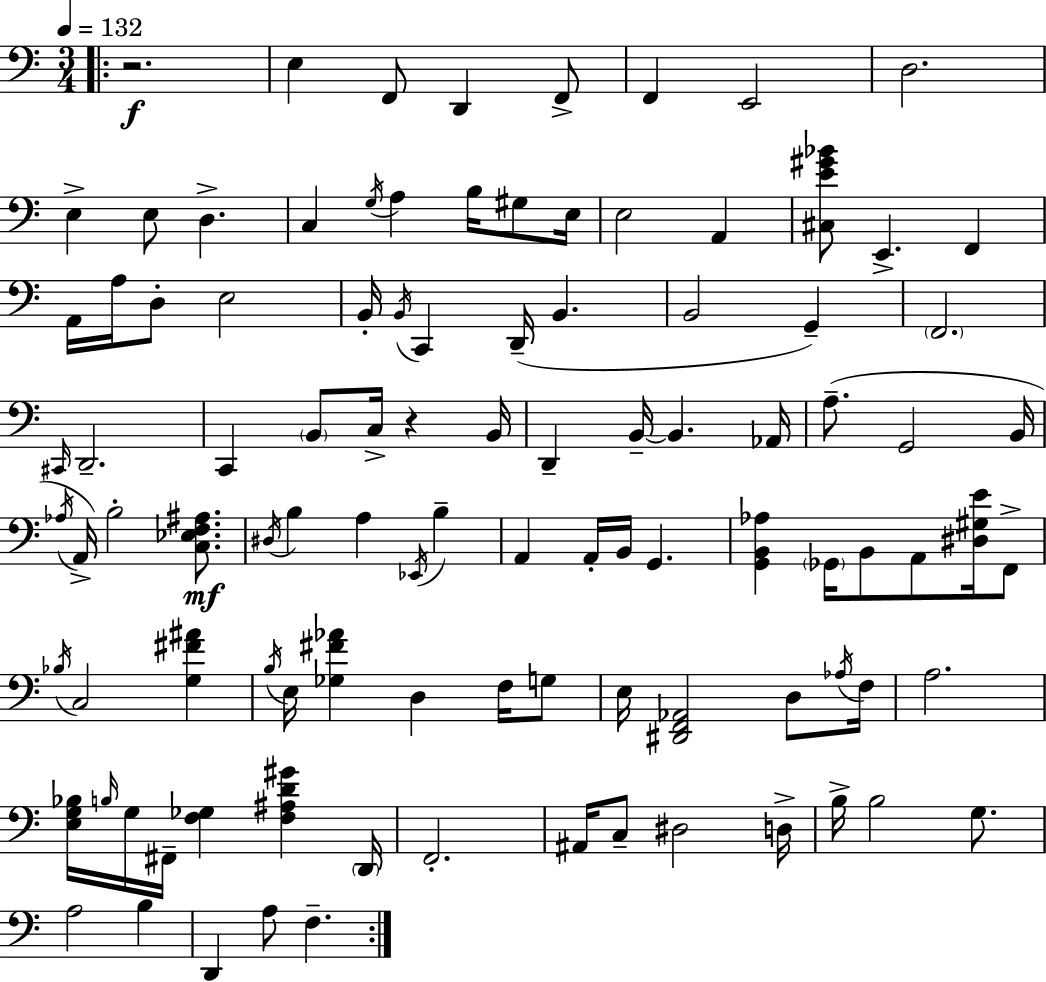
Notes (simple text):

R/h. E3/q F2/e D2/q F2/e F2/q E2/h D3/h. E3/q E3/e D3/q. C3/q {G3/s} A3/q B3/s G#3/e E3/s E3/h A2/q [C#3,E4,G#4,Bb4]/e E2/q. F2/q A2/s A3/s D3/e E3/h B2/s {B2/s} C2/q D2/s B2/q. B2/h G2/q F2/h. {C#2/s} D2/h. C2/q B2/e C3/s R/q B2/s D2/q B2/s B2/q. Ab2/s A3/e. G2/h B2/s {Ab3/s} A2/s B3/h [C3,Eb3,F3,A#3]/e. {D#3/s} B3/q A3/q {Eb2/s} B3/q A2/q A2/s B2/s G2/q. [G2,B2,Ab3]/q Gb2/s B2/e A2/e [D#3,G#3,E4]/s F2/e {Bb3/s} C3/h [G3,F#4,A#4]/q {B3/s} E3/s [Gb3,F#4,Ab4]/q D3/q F3/s G3/e E3/s [D#2,F2,Ab2]/h D3/e {Ab3/s} F3/s A3/h. [E3,G3,Bb3]/s {B3/s} G3/s F#2/s [F3,Gb3]/q [F3,A#3,D4,G#4]/q D2/s F2/h. A#2/s C3/e D#3/h D3/s B3/s B3/h G3/e. A3/h B3/q D2/q A3/e F3/q.